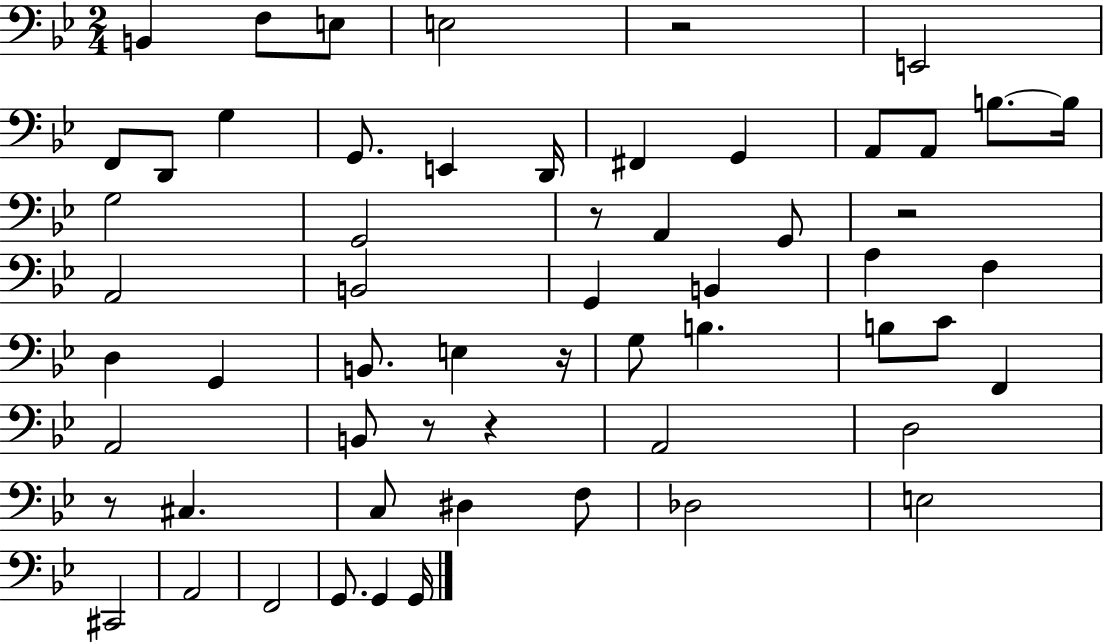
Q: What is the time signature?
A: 2/4